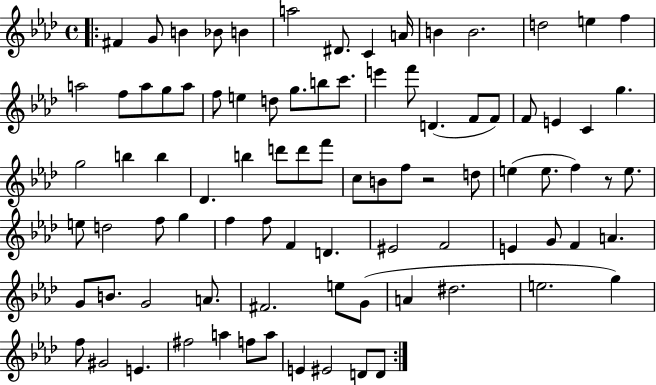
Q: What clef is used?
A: treble